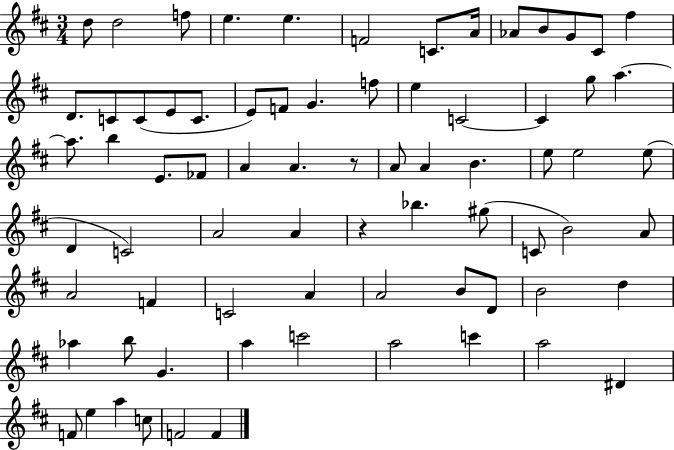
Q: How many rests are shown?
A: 2